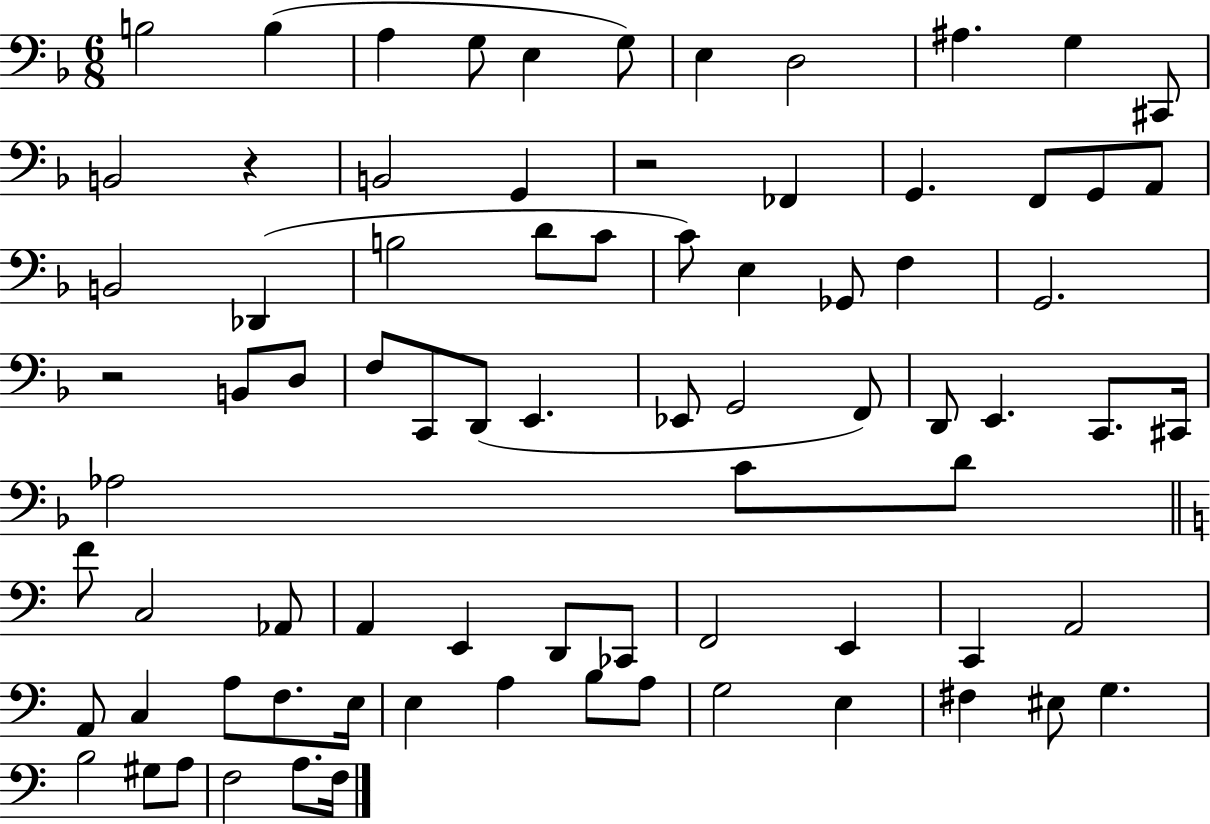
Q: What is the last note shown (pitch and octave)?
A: F3